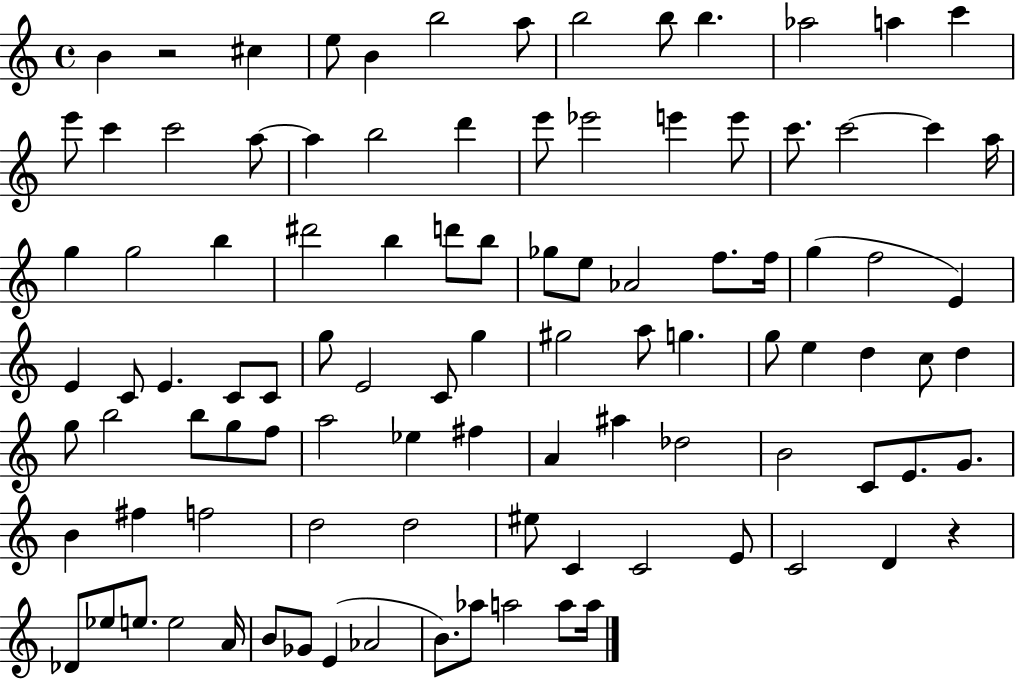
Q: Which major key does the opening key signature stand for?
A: C major